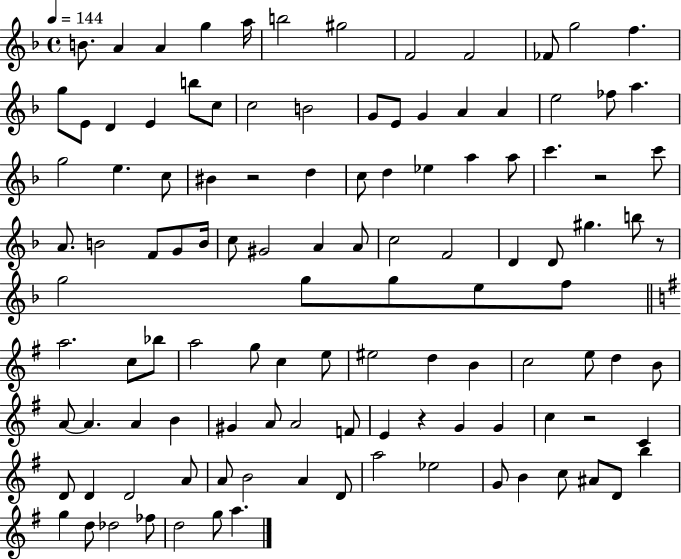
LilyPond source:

{
  \clef treble
  \time 4/4
  \defaultTimeSignature
  \key f \major
  \tempo 4 = 144
  b'8. a'4 a'4 g''4 a''16 | b''2 gis''2 | f'2 f'2 | fes'8 g''2 f''4. | \break g''8 e'8 d'4 e'4 b''8 c''8 | c''2 b'2 | g'8 e'8 g'4 a'4 a'4 | e''2 fes''8 a''4. | \break g''2 e''4. c''8 | bis'4 r2 d''4 | c''8 d''4 ees''4 a''4 a''8 | c'''4. r2 c'''8 | \break a'8. b'2 f'8 g'8 b'16 | c''8 gis'2 a'4 a'8 | c''2 f'2 | d'4 d'8 gis''4. b''8 r8 | \break g''2 g''8 g''8 e''8 f''8 | \bar "||" \break \key g \major a''2. c''8 bes''8 | a''2 g''8 c''4 e''8 | eis''2 d''4 b'4 | c''2 e''8 d''4 b'8 | \break a'8~ a'4. a'4 b'4 | gis'4 a'8 a'2 f'8 | e'4 r4 g'4 g'4 | c''4 r2 c'4 | \break d'8 d'4 d'2 a'8 | a'8 b'2 a'4 d'8 | a''2 ees''2 | g'8 b'4 c''8 ais'8 d'8 b''4 | \break g''4 d''8 des''2 fes''8 | d''2 g''8 a''4. | \bar "|."
}